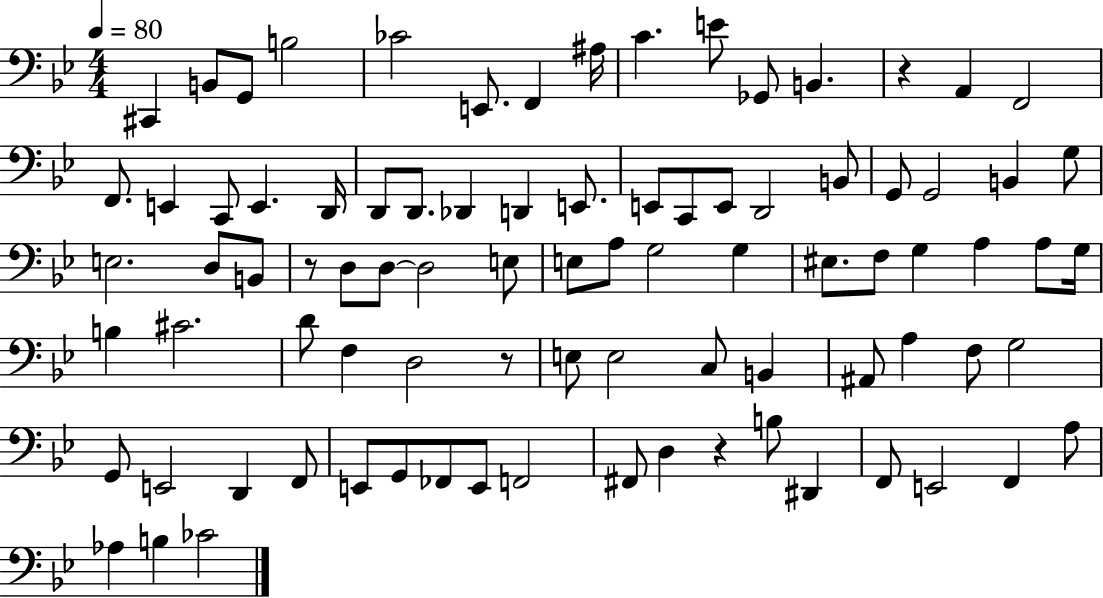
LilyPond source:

{
  \clef bass
  \numericTimeSignature
  \time 4/4
  \key bes \major
  \tempo 4 = 80
  cis,4 b,8 g,8 b2 | ces'2 e,8. f,4 ais16 | c'4. e'8 ges,8 b,4. | r4 a,4 f,2 | \break f,8. e,4 c,8 e,4. d,16 | d,8 d,8. des,4 d,4 e,8. | e,8 c,8 e,8 d,2 b,8 | g,8 g,2 b,4 g8 | \break e2. d8 b,8 | r8 d8 d8~ d2 e8 | e8 a8 g2 g4 | eis8. f8 g4 a4 a8 g16 | \break b4 cis'2. | d'8 f4 d2 r8 | e8 e2 c8 b,4 | ais,8 a4 f8 g2 | \break g,8 e,2 d,4 f,8 | e,8 g,8 fes,8 e,8 f,2 | fis,8 d4 r4 b8 dis,4 | f,8 e,2 f,4 a8 | \break aes4 b4 ces'2 | \bar "|."
}